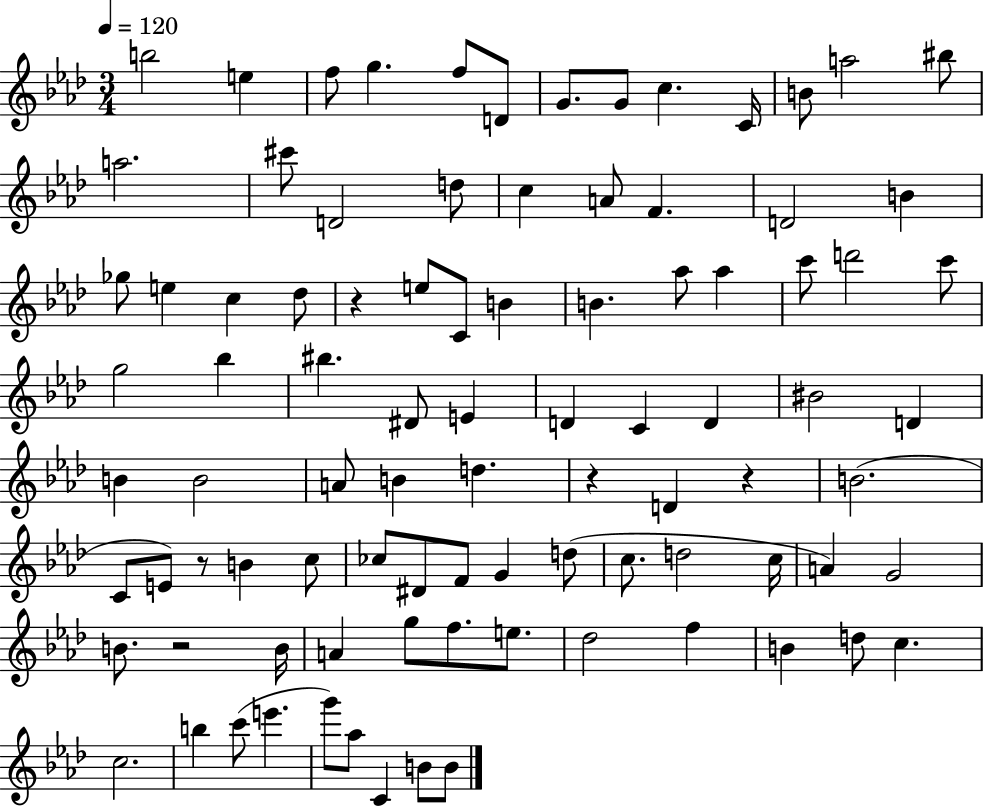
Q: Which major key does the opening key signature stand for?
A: Ab major